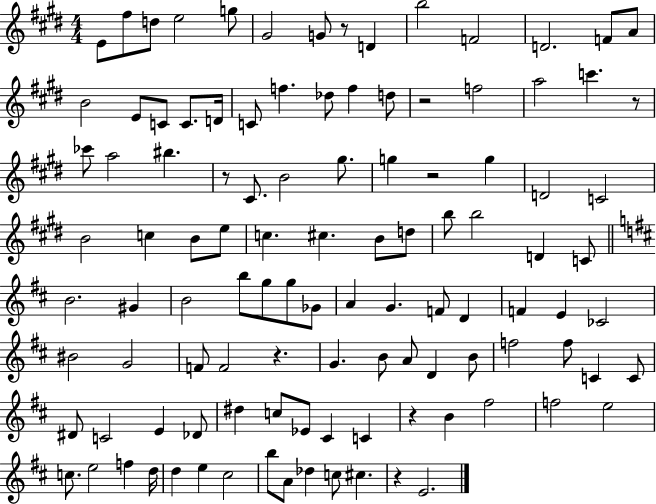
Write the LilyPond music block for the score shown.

{
  \clef treble
  \numericTimeSignature
  \time 4/4
  \key e \major
  e'8 fis''8 d''8 e''2 g''8 | gis'2 g'8 r8 d'4 | b''2 f'2 | d'2. f'8 a'8 | \break b'2 e'8 c'8 c'8. d'16 | c'8 f''4. des''8 f''4 d''8 | r2 f''2 | a''2 c'''4. r8 | \break ces'''8 a''2 bis''4. | r8 cis'8. b'2 gis''8. | g''4 r2 g''4 | d'2 c'2 | \break b'2 c''4 b'8 e''8 | c''4. cis''4. b'8 d''8 | b''8 b''2 d'4 c'8 | \bar "||" \break \key b \minor b'2. gis'4 | b'2 b''8 g''8 g''8 ges'8 | a'4 g'4. f'8 d'4 | f'4 e'4 ces'2 | \break bis'2 g'2 | f'8 f'2 r4. | g'4. b'8 a'8 d'4 b'8 | f''2 f''8 c'4 c'8 | \break dis'8 c'2 e'4 des'8 | dis''4 c''8 ees'8 cis'4 c'4 | r4 b'4 fis''2 | f''2 e''2 | \break c''8. e''2 f''4 d''16 | d''4 e''4 cis''2 | b''8 a'8 des''4 c''8 cis''4. | r4 e'2. | \break \bar "|."
}